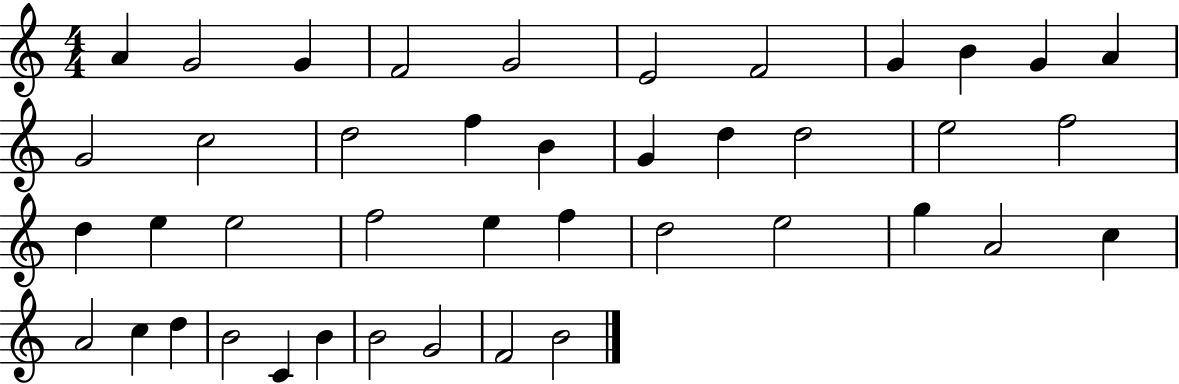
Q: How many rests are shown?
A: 0